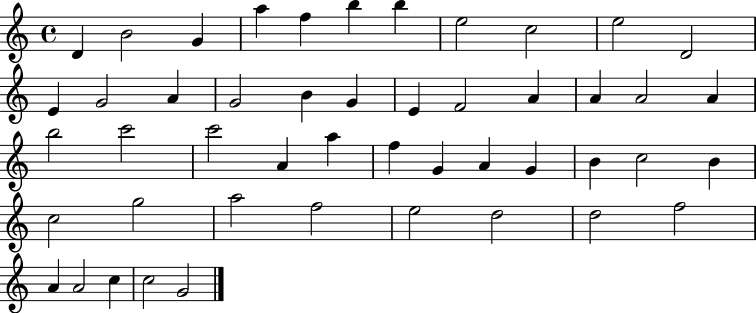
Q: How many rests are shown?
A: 0